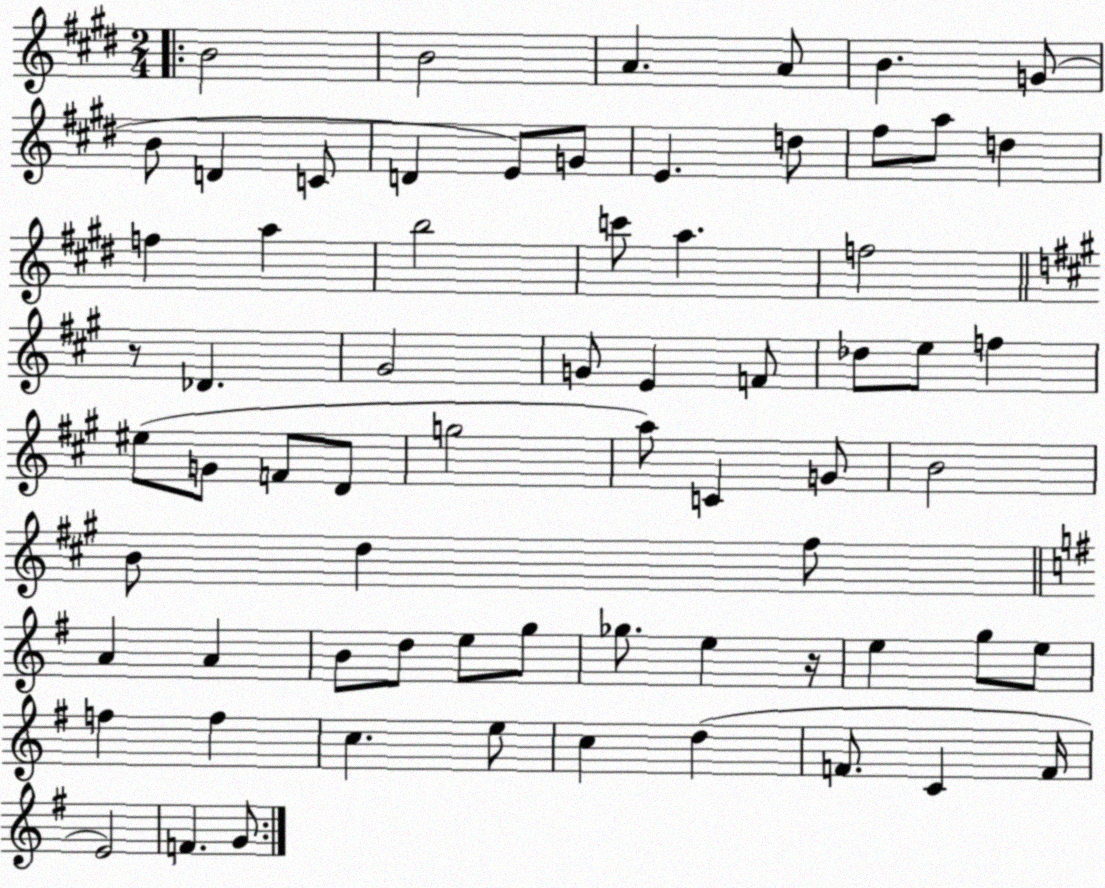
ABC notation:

X:1
T:
M:2/4
L:1/8
K:E
|: B4 | B4 | A3 A | B3 (=G |
B =D2 =C | =D2 E) =G | E3 =d | f a =d2 |
=f2 a2 | b4 | =c' a3 | =f4 ||
K:A
z _D3 | G4 | =G E2 =F | _d e =f2 |
(^e =G =F D | =g4 | a) =C2 =G | B4 |
B d2 f ||
K:Em
A2 A2 | B d e g | _g3/2 e2 z/2 | e2 g e |
=f2 =f2 | c3 e | c2 (d2 | =F3/2 C2 =F/2 |
E4) | =F3 G :|